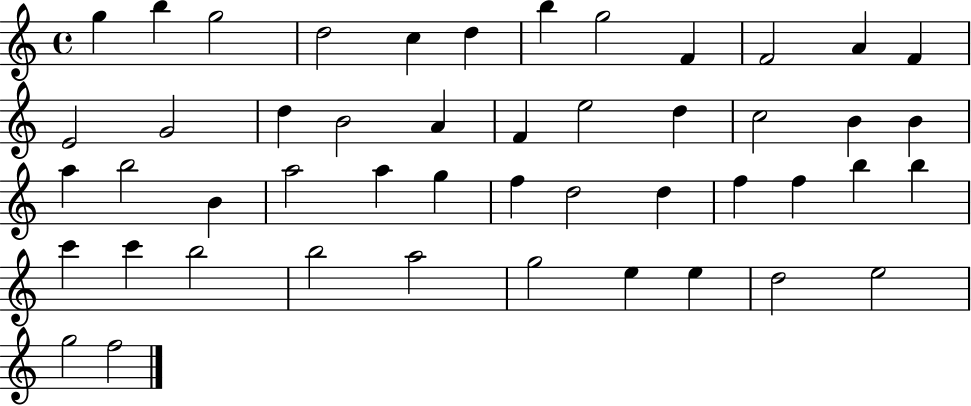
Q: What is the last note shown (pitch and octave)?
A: F5